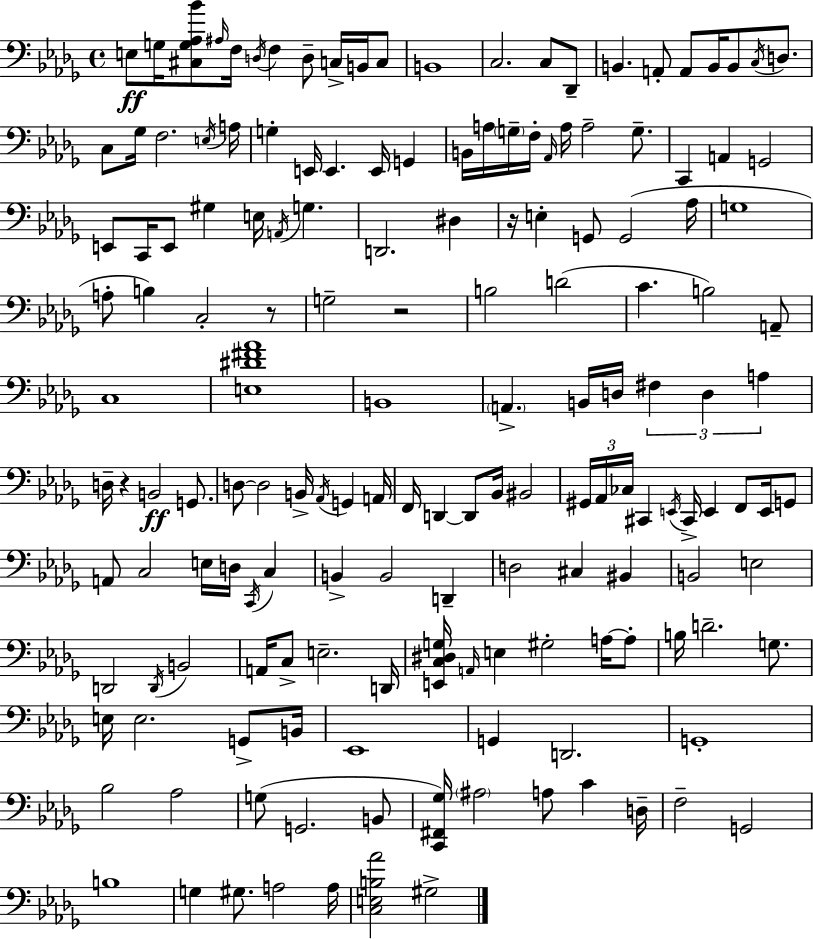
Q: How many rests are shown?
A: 4